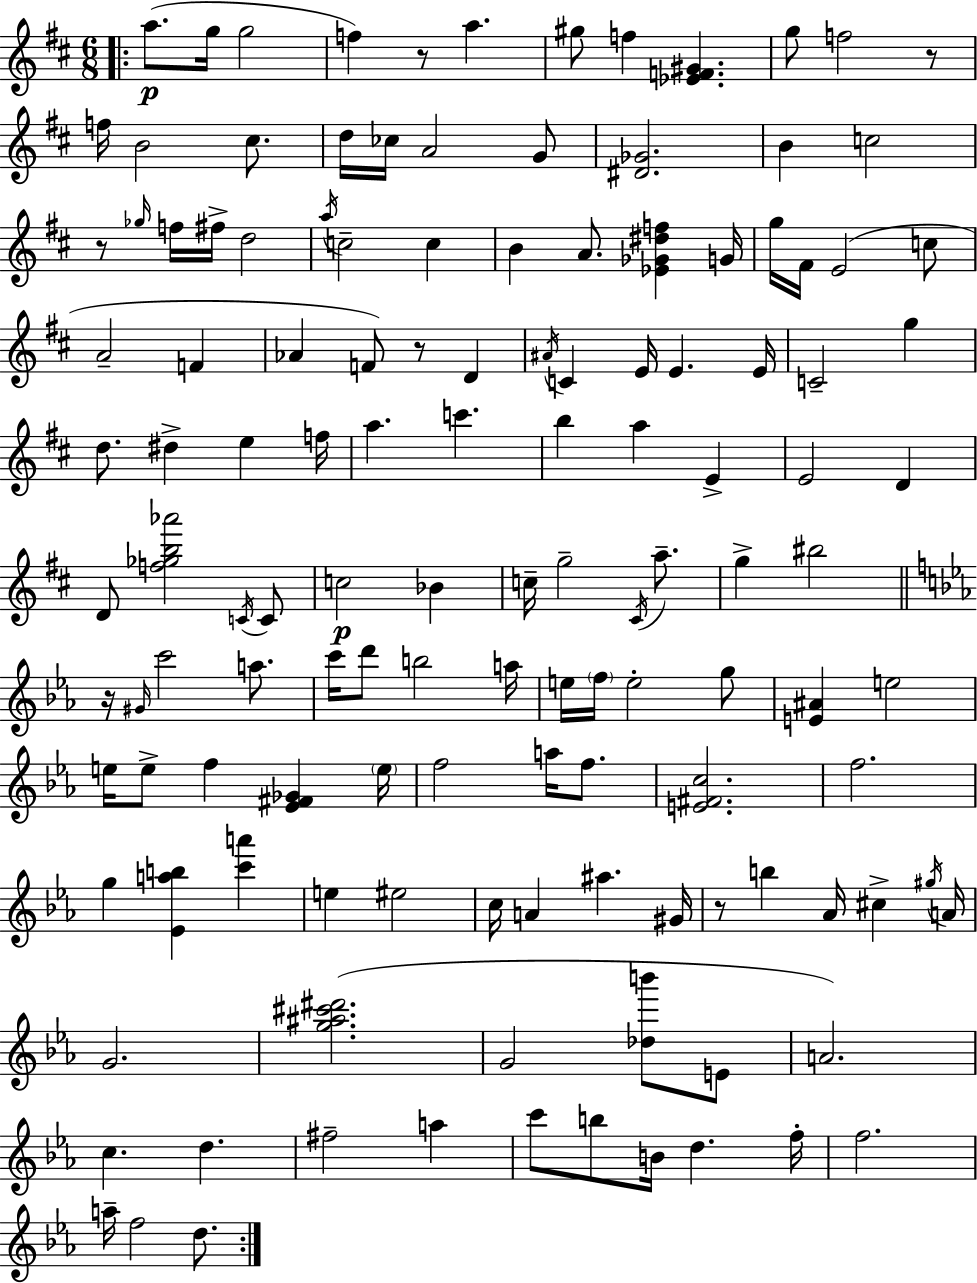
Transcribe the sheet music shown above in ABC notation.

X:1
T:
M:6/8
L:1/8
K:D
|: (!p!a3/2 g/2 g4 | =f2) z a3 | ^g =f2 [_E=F^G]3 | g =f4 z |
=f/2 B4 c3/2 | d/2 _c/2 A4 G | [^D_G]6 | B2 =c4 |
z {_g/2} =f/2 !accent!^f/2 d4 | {/a/2} !tenuto!=c4 =c2 | B2 A3/2 [_E_G^d=f]2 =G/2 | g/2 F/2 (E4 =c |
!tenuto!A4 =F2 | _A2 =F) z D2 | {/^A/2} =C2 E/2 E3 E/2 | !tenuto!=C4 g2 |
d3/2 !accent!^d2 e2 =f/2 | a3 =c'3 | b2 a2 !accent!E2 | E4 D2 |
D [=f_gb_a']4 {/=C/2} =C | !p!=c4 _B2 | !tenuto!=c/2 !tenuto!g4 {/^C/2} !tenuto!a3/2 | !accent!g2 ^b4 ||
K:Eb
z/2 {^G/2} c'4 =a3/2 | c'/2 d' =b4 =a/2 | =e/2 f/2 .=e4 g | [=E^A]2 =e4 |
=e/2 !accent!=e f2 [_E^F_G]2 =e/2 | f4 =a/2 f3/2 | [=E^Fc]6 | f6 |
g2 [E=a=b]2 [c'=a']2 | =e2 ^e4 | c/2 =A2 ^a3 ^G/2 | z =b2 A/2 !accent!^c2 {/^g/2} =A/2 |
G6 | ([g^a^c'^d']6 | G4 [_d=b'] =E | =A6) |
c3 d3 | !tenuto!^f4 =a2 | c' =b =B/2 d3 .f/2 | f6 |
!tenuto!=a/2 f4 d3/2 :|